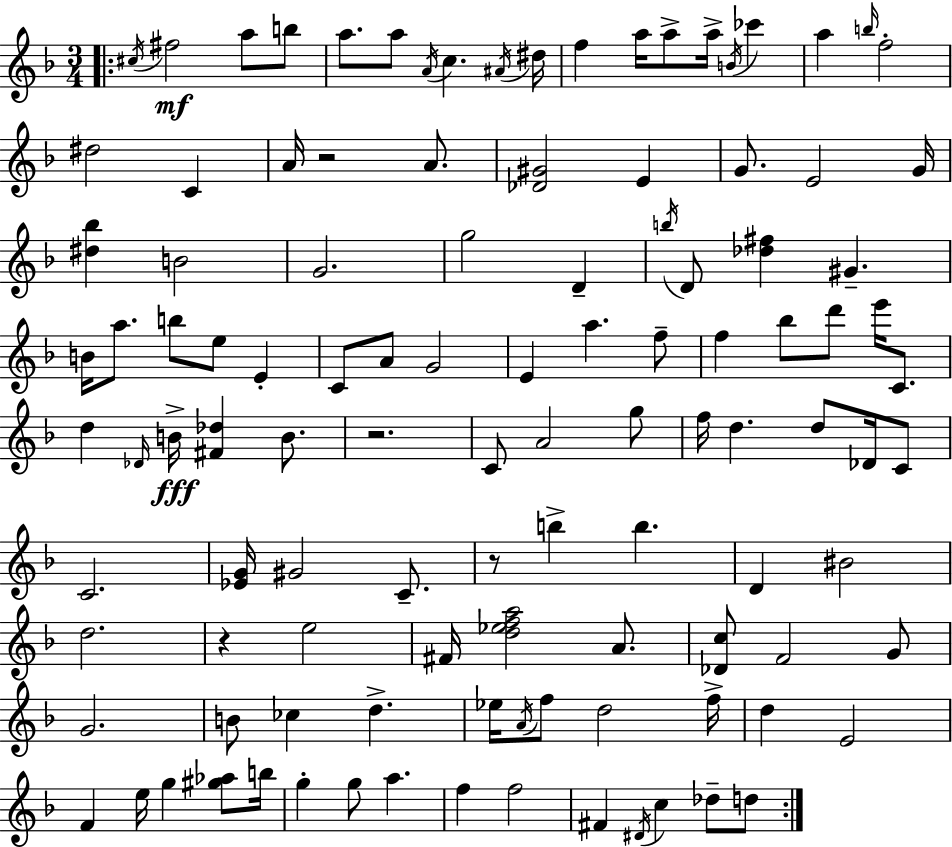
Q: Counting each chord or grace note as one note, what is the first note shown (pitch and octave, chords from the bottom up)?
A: C#5